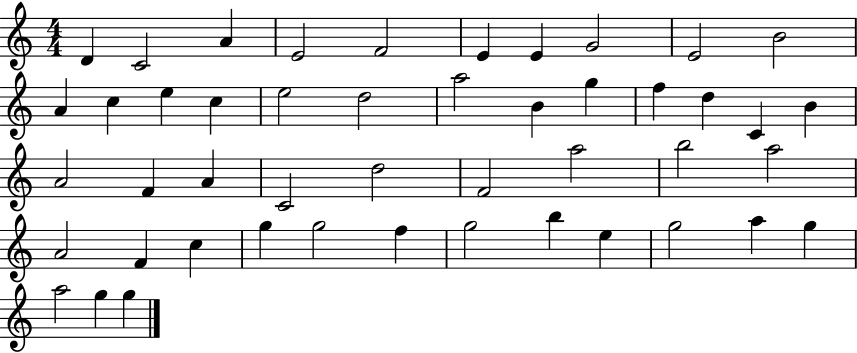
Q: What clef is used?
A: treble